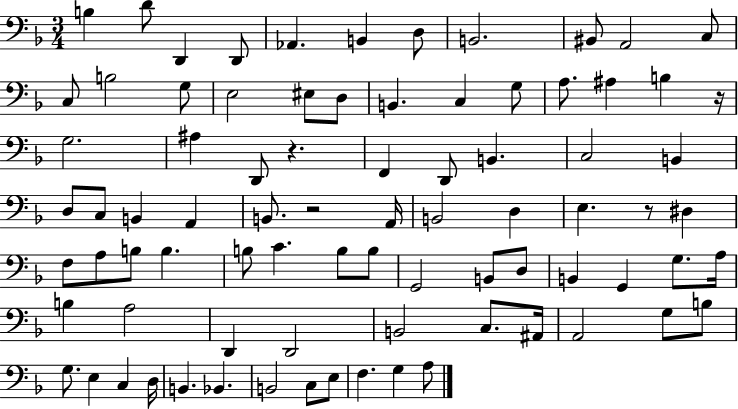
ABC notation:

X:1
T:
M:3/4
L:1/8
K:F clef=bass
=B,2 D D,,2 D,, | _A,,3 =B,,2 D, | =B,,6 | ^B,, A,,4 C, |
C, =B,4 G, | E,4 ^E, D, | =B,,3 C,2 G, | A,3/2 ^A,2 =B,2 z/2 |
G,6 | ^A,2 D,, z3 | F,,2 D,, =B,,3 | C,4 =B,,2 |
D, C, =B,,2 A,,2 | =B,,3/2 z4 A,,/2 | =B,,4 D,2 | E,3 z ^D,2 |
F, A, =B, =B,3 | =B, C3 =B, =B, | G,,4 =B,, D, | =B,,2 G,,2 G,3/2 A,/2 |
=B,2 A,4 | D,,2 D,,4 | =B,,4 C,3/2 ^A,,/2 | A,,4 G, =B, |
G,3/2 E,2 C,2 D,/2 | =B,,3 _B,,3 | =B,,4 C, E, | F,3 G,2 A, |]